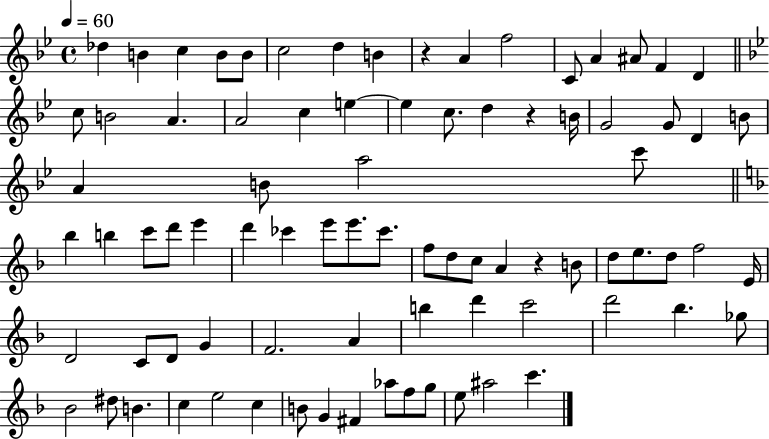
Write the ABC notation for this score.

X:1
T:
M:C
L:1/8
Q:1/4=60
K:Bb
_d2 =B2 c2 =B =B | c4 d2 =B2 | z2 A2 f4 | C A2 ^A F2 D2 ||
K:Bb
c =B4 A3 | A4 c2 =e2- | =e2 c3/2 d2 z2 =B/2 | G4 G D2 =B |
A2 =B a4 c' ||
K:F
b2 =b2 c' d' e'2 | d'2 _c'2 e' e'3/2 _c'3/2 | f d c A2 z2 =B | d e3/2 d f4 E/2 |
D4 C D G2 | F6 A2 | =b2 d'2 c'4 | d'4 b3 _g |
B4 ^d =B3 | c2 e4 c2 | =B G2 ^F2 _a =f g | e ^a4 c'3 |]